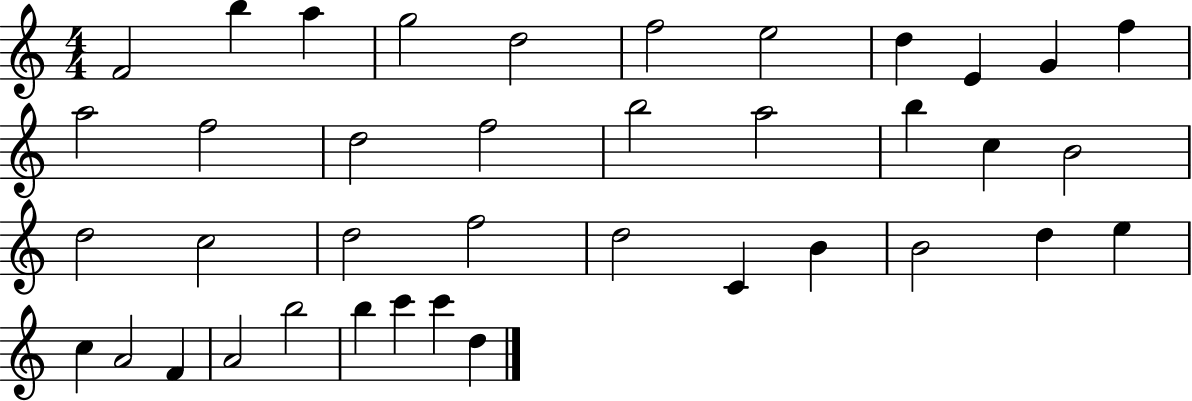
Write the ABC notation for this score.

X:1
T:
M:4/4
L:1/8
K:C
F4 b2 a2 | g4 d4 | f4 e4 | d2 E2 G2 f2 |
a4 f4 | d4 f4 | b4 a4 | b2 c2 B4 |
d4 c4 | d4 f4 | d4 C2 B2 | B4 d2 e2 |
c2 A4 F2 | A4 b4 | b2 c'2 c'2 d2 |]